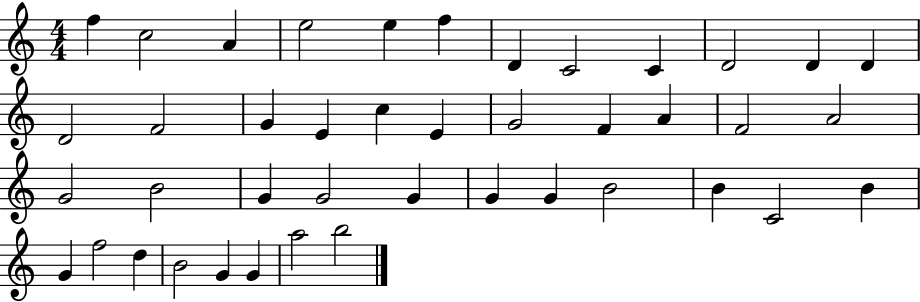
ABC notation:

X:1
T:
M:4/4
L:1/8
K:C
f2 c4 A2 | e4 e2 f2 | D2 C4 C2 | D4 D2 D2 |
D4 F4 | G2 E2 c2 E2 | G4 F2 A2 | F4 A4 |
G4 B4 | G2 G4 G2 | G2 G2 B4 | B2 C4 B2 |
G2 f4 d2 | B4 G2 G2 | a4 b4 |]